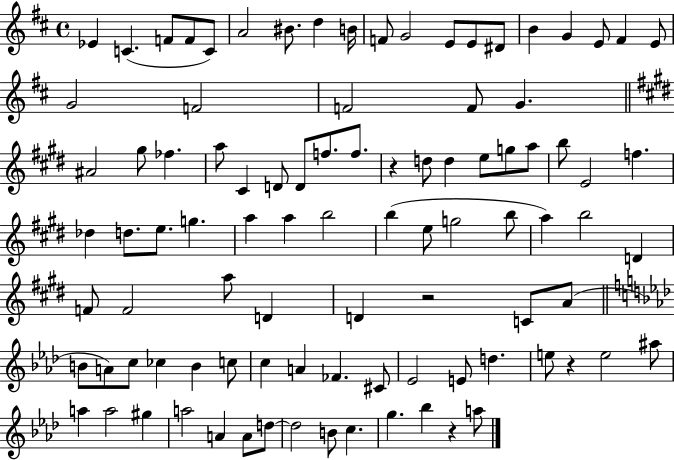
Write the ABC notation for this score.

X:1
T:
M:C
L:1/8
K:D
_E2 (=C3 =F =F =C) | A4 ^B3/2 d2 =B/2 | =F G4 E E ^D | B2 G2 E F2 E |
G4 =F4 | =F4 =F G3 ||
K:E
^A4 g _f3 | a C2 =D =D =f3/2 =f3/2 | z2 =d =d2 e =g a | b E4 =f3 |
_d2 =d3/2 e3/2 =g3 | a2 a2 b4 | (b2 e =g4 b | a2) b4 =D2 |
=F =F4 a =D2 | =D2 z4 =C (A ||
K:Ab
=B =A) c _c2 =B2 =c | c2 =A2 _F3 ^C | E4 =E =d3 | =e z2 =e4 ^a |
=a2 =a4 ^g2 | =a4 =A2 =A =d- | =d4 =B c3 | g3 b2 z2 =a |]